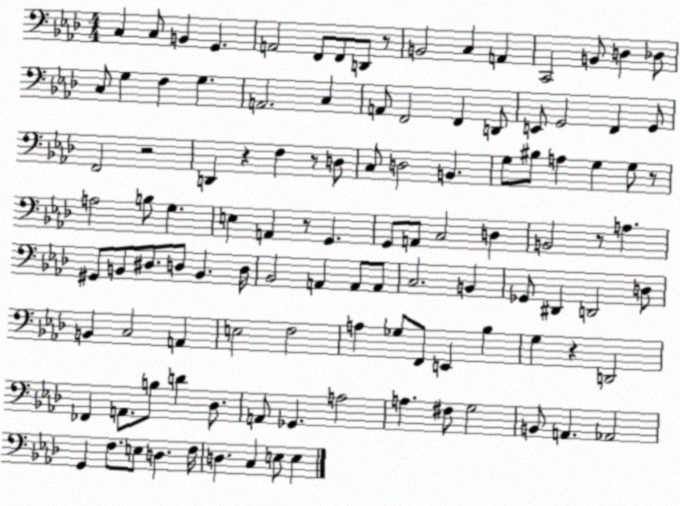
X:1
T:
M:4/4
L:1/8
K:Ab clef=bass
C,2 C, =B,,2 G,,3 | =A,,4 F,, F,, =D,, z | =B,,4 C,2 =A,,2 | C,,4 =B,, =D,2 _D, |
C, G,2 F,2 G,3 | =A,,6 C,2 | =A,, F,,4 F,,2 =D,, | =E,, G,,4 F,,2 G,, |
F,,4 z4 | =D,,2 z2 F,2 z =D, | C, =D,4 =B,,3 | G, ^B, =A,2 G,2 G, z |
=A,4 =B, G,3 | =E,2 =A,,2 z G,,3 | G,, =A,, C,4 =D,2 | =B,,4 z =A,3 |
^G,, =B,, ^D,3/2 =D, =B,,3 =D,/2 | B,,4 =A,,2 =A,, =A,, | C,6 =B,,2 | _G,, ^D,,2 =D,,4 =D, |
=B,,2 C,4 =A,,2 | =E,4 F,4 | =A,2 _G, F,, =E,,2 B,2 | G,2 z2 =D,,4 |
_F,,2 =A,,3/2 =B, =D2 _D,3/2 | =A,, _G,,3 =A,4 | =A,3 ^F, G,4 | =B,, =A,,3 _A,,4 |
G,,2 F,3/2 =E, =D,3 F,/2 | =D,3 C,2 =E, =E,2 |]